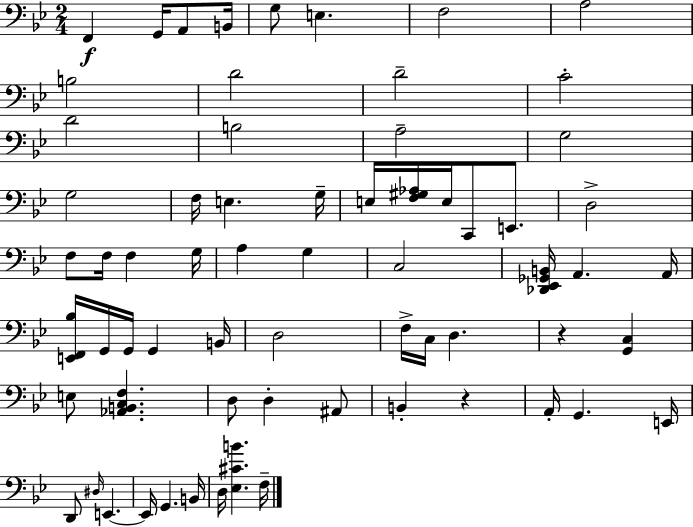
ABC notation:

X:1
T:
M:2/4
L:1/8
K:Gm clef=bass
!f!F,,2 G,,/2 A,, =B,,/2 | G, =E,3 | F,4 | A,4 |
=B,4 | D4 | !tenuto!D4 | .C4 |
D4 | =B,4 | !tenuto!A,4 | G,4 |
G,4 | F,/2 =E,3 !tenuto!G,/2 | =E,/2 [F,^G,_A,]/2 =E,/2 C,, =E,,3/2 | !accent!D,4 |
F, F,/2 F,2 G,/2 | A,2 G,2 | C,4 | [_D,,E,,_G,,=B,,]/2 A,,3 A,,/2 |
[=E,,F,,B,]/2 G,,/2 G,,/2 G,,2 =B,,/2 | D,4 | !accent!F,/2 C,/2 D,3 | z2 [G,,C,]2 |
=E, [_A,,=B,,C,F,]3 | D, .D,2 ^A,, | .=B,,2 z2 | .A,,/2 G,,3 =E,,/2 |
D,, {^D,/2} =E,,3- | =E,,/2 G,,3 =B,,/2 | D,/2 [E,^C=B]3 !tenuto!F,/2 |]